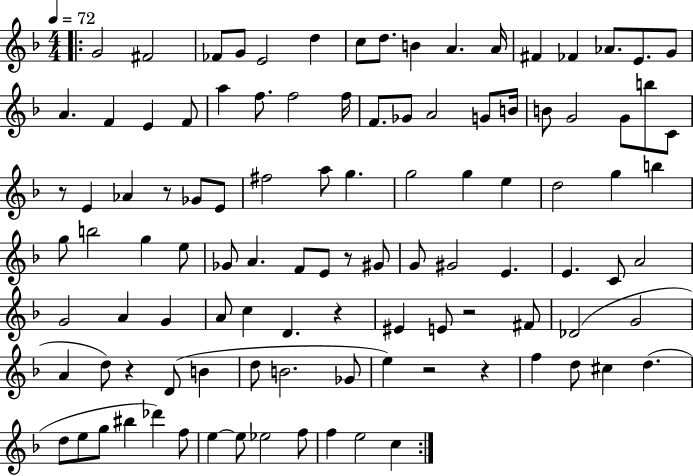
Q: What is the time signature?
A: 4/4